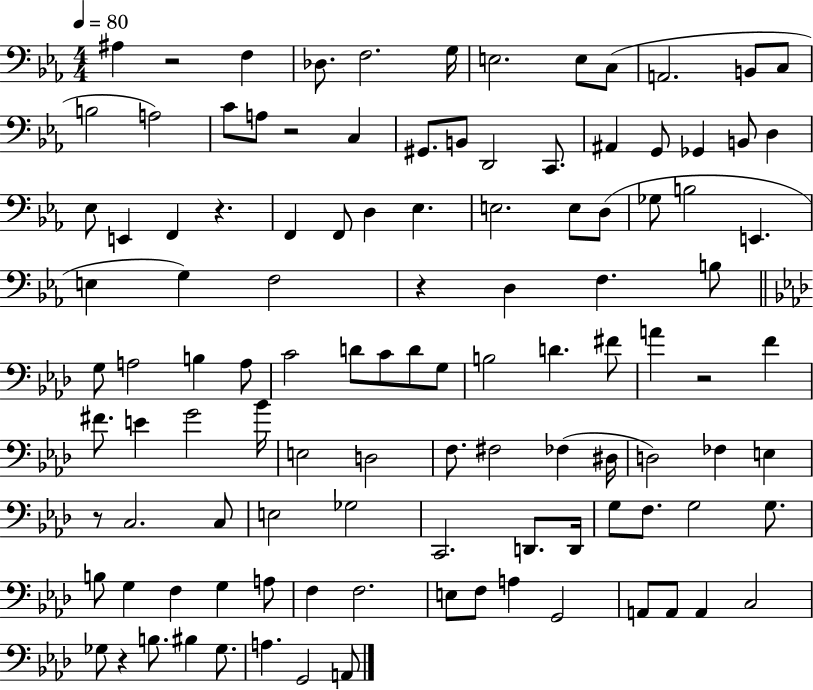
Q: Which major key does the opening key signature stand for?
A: Eb major